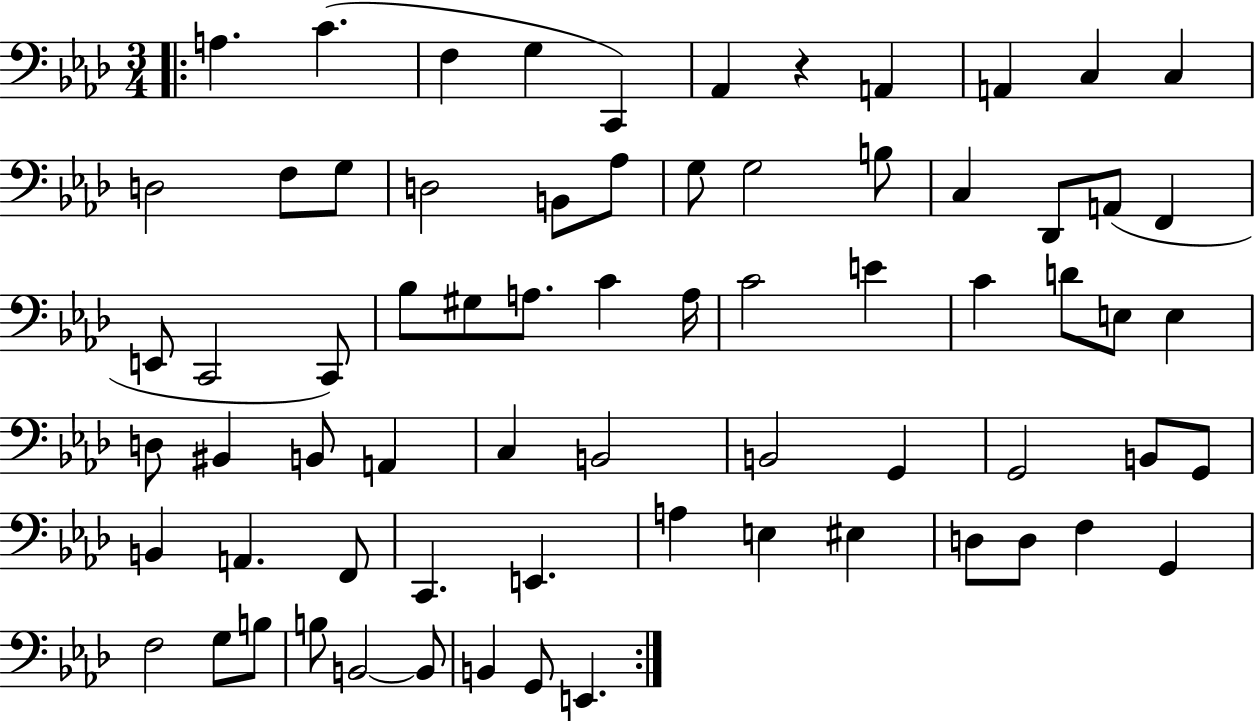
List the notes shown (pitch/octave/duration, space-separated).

A3/q. C4/q. F3/q G3/q C2/q Ab2/q R/q A2/q A2/q C3/q C3/q D3/h F3/e G3/e D3/h B2/e Ab3/e G3/e G3/h B3/e C3/q Db2/e A2/e F2/q E2/e C2/h C2/e Bb3/e G#3/e A3/e. C4/q A3/s C4/h E4/q C4/q D4/e E3/e E3/q D3/e B#2/q B2/e A2/q C3/q B2/h B2/h G2/q G2/h B2/e G2/e B2/q A2/q. F2/e C2/q. E2/q. A3/q E3/q E#3/q D3/e D3/e F3/q G2/q F3/h G3/e B3/e B3/e B2/h B2/e B2/q G2/e E2/q.